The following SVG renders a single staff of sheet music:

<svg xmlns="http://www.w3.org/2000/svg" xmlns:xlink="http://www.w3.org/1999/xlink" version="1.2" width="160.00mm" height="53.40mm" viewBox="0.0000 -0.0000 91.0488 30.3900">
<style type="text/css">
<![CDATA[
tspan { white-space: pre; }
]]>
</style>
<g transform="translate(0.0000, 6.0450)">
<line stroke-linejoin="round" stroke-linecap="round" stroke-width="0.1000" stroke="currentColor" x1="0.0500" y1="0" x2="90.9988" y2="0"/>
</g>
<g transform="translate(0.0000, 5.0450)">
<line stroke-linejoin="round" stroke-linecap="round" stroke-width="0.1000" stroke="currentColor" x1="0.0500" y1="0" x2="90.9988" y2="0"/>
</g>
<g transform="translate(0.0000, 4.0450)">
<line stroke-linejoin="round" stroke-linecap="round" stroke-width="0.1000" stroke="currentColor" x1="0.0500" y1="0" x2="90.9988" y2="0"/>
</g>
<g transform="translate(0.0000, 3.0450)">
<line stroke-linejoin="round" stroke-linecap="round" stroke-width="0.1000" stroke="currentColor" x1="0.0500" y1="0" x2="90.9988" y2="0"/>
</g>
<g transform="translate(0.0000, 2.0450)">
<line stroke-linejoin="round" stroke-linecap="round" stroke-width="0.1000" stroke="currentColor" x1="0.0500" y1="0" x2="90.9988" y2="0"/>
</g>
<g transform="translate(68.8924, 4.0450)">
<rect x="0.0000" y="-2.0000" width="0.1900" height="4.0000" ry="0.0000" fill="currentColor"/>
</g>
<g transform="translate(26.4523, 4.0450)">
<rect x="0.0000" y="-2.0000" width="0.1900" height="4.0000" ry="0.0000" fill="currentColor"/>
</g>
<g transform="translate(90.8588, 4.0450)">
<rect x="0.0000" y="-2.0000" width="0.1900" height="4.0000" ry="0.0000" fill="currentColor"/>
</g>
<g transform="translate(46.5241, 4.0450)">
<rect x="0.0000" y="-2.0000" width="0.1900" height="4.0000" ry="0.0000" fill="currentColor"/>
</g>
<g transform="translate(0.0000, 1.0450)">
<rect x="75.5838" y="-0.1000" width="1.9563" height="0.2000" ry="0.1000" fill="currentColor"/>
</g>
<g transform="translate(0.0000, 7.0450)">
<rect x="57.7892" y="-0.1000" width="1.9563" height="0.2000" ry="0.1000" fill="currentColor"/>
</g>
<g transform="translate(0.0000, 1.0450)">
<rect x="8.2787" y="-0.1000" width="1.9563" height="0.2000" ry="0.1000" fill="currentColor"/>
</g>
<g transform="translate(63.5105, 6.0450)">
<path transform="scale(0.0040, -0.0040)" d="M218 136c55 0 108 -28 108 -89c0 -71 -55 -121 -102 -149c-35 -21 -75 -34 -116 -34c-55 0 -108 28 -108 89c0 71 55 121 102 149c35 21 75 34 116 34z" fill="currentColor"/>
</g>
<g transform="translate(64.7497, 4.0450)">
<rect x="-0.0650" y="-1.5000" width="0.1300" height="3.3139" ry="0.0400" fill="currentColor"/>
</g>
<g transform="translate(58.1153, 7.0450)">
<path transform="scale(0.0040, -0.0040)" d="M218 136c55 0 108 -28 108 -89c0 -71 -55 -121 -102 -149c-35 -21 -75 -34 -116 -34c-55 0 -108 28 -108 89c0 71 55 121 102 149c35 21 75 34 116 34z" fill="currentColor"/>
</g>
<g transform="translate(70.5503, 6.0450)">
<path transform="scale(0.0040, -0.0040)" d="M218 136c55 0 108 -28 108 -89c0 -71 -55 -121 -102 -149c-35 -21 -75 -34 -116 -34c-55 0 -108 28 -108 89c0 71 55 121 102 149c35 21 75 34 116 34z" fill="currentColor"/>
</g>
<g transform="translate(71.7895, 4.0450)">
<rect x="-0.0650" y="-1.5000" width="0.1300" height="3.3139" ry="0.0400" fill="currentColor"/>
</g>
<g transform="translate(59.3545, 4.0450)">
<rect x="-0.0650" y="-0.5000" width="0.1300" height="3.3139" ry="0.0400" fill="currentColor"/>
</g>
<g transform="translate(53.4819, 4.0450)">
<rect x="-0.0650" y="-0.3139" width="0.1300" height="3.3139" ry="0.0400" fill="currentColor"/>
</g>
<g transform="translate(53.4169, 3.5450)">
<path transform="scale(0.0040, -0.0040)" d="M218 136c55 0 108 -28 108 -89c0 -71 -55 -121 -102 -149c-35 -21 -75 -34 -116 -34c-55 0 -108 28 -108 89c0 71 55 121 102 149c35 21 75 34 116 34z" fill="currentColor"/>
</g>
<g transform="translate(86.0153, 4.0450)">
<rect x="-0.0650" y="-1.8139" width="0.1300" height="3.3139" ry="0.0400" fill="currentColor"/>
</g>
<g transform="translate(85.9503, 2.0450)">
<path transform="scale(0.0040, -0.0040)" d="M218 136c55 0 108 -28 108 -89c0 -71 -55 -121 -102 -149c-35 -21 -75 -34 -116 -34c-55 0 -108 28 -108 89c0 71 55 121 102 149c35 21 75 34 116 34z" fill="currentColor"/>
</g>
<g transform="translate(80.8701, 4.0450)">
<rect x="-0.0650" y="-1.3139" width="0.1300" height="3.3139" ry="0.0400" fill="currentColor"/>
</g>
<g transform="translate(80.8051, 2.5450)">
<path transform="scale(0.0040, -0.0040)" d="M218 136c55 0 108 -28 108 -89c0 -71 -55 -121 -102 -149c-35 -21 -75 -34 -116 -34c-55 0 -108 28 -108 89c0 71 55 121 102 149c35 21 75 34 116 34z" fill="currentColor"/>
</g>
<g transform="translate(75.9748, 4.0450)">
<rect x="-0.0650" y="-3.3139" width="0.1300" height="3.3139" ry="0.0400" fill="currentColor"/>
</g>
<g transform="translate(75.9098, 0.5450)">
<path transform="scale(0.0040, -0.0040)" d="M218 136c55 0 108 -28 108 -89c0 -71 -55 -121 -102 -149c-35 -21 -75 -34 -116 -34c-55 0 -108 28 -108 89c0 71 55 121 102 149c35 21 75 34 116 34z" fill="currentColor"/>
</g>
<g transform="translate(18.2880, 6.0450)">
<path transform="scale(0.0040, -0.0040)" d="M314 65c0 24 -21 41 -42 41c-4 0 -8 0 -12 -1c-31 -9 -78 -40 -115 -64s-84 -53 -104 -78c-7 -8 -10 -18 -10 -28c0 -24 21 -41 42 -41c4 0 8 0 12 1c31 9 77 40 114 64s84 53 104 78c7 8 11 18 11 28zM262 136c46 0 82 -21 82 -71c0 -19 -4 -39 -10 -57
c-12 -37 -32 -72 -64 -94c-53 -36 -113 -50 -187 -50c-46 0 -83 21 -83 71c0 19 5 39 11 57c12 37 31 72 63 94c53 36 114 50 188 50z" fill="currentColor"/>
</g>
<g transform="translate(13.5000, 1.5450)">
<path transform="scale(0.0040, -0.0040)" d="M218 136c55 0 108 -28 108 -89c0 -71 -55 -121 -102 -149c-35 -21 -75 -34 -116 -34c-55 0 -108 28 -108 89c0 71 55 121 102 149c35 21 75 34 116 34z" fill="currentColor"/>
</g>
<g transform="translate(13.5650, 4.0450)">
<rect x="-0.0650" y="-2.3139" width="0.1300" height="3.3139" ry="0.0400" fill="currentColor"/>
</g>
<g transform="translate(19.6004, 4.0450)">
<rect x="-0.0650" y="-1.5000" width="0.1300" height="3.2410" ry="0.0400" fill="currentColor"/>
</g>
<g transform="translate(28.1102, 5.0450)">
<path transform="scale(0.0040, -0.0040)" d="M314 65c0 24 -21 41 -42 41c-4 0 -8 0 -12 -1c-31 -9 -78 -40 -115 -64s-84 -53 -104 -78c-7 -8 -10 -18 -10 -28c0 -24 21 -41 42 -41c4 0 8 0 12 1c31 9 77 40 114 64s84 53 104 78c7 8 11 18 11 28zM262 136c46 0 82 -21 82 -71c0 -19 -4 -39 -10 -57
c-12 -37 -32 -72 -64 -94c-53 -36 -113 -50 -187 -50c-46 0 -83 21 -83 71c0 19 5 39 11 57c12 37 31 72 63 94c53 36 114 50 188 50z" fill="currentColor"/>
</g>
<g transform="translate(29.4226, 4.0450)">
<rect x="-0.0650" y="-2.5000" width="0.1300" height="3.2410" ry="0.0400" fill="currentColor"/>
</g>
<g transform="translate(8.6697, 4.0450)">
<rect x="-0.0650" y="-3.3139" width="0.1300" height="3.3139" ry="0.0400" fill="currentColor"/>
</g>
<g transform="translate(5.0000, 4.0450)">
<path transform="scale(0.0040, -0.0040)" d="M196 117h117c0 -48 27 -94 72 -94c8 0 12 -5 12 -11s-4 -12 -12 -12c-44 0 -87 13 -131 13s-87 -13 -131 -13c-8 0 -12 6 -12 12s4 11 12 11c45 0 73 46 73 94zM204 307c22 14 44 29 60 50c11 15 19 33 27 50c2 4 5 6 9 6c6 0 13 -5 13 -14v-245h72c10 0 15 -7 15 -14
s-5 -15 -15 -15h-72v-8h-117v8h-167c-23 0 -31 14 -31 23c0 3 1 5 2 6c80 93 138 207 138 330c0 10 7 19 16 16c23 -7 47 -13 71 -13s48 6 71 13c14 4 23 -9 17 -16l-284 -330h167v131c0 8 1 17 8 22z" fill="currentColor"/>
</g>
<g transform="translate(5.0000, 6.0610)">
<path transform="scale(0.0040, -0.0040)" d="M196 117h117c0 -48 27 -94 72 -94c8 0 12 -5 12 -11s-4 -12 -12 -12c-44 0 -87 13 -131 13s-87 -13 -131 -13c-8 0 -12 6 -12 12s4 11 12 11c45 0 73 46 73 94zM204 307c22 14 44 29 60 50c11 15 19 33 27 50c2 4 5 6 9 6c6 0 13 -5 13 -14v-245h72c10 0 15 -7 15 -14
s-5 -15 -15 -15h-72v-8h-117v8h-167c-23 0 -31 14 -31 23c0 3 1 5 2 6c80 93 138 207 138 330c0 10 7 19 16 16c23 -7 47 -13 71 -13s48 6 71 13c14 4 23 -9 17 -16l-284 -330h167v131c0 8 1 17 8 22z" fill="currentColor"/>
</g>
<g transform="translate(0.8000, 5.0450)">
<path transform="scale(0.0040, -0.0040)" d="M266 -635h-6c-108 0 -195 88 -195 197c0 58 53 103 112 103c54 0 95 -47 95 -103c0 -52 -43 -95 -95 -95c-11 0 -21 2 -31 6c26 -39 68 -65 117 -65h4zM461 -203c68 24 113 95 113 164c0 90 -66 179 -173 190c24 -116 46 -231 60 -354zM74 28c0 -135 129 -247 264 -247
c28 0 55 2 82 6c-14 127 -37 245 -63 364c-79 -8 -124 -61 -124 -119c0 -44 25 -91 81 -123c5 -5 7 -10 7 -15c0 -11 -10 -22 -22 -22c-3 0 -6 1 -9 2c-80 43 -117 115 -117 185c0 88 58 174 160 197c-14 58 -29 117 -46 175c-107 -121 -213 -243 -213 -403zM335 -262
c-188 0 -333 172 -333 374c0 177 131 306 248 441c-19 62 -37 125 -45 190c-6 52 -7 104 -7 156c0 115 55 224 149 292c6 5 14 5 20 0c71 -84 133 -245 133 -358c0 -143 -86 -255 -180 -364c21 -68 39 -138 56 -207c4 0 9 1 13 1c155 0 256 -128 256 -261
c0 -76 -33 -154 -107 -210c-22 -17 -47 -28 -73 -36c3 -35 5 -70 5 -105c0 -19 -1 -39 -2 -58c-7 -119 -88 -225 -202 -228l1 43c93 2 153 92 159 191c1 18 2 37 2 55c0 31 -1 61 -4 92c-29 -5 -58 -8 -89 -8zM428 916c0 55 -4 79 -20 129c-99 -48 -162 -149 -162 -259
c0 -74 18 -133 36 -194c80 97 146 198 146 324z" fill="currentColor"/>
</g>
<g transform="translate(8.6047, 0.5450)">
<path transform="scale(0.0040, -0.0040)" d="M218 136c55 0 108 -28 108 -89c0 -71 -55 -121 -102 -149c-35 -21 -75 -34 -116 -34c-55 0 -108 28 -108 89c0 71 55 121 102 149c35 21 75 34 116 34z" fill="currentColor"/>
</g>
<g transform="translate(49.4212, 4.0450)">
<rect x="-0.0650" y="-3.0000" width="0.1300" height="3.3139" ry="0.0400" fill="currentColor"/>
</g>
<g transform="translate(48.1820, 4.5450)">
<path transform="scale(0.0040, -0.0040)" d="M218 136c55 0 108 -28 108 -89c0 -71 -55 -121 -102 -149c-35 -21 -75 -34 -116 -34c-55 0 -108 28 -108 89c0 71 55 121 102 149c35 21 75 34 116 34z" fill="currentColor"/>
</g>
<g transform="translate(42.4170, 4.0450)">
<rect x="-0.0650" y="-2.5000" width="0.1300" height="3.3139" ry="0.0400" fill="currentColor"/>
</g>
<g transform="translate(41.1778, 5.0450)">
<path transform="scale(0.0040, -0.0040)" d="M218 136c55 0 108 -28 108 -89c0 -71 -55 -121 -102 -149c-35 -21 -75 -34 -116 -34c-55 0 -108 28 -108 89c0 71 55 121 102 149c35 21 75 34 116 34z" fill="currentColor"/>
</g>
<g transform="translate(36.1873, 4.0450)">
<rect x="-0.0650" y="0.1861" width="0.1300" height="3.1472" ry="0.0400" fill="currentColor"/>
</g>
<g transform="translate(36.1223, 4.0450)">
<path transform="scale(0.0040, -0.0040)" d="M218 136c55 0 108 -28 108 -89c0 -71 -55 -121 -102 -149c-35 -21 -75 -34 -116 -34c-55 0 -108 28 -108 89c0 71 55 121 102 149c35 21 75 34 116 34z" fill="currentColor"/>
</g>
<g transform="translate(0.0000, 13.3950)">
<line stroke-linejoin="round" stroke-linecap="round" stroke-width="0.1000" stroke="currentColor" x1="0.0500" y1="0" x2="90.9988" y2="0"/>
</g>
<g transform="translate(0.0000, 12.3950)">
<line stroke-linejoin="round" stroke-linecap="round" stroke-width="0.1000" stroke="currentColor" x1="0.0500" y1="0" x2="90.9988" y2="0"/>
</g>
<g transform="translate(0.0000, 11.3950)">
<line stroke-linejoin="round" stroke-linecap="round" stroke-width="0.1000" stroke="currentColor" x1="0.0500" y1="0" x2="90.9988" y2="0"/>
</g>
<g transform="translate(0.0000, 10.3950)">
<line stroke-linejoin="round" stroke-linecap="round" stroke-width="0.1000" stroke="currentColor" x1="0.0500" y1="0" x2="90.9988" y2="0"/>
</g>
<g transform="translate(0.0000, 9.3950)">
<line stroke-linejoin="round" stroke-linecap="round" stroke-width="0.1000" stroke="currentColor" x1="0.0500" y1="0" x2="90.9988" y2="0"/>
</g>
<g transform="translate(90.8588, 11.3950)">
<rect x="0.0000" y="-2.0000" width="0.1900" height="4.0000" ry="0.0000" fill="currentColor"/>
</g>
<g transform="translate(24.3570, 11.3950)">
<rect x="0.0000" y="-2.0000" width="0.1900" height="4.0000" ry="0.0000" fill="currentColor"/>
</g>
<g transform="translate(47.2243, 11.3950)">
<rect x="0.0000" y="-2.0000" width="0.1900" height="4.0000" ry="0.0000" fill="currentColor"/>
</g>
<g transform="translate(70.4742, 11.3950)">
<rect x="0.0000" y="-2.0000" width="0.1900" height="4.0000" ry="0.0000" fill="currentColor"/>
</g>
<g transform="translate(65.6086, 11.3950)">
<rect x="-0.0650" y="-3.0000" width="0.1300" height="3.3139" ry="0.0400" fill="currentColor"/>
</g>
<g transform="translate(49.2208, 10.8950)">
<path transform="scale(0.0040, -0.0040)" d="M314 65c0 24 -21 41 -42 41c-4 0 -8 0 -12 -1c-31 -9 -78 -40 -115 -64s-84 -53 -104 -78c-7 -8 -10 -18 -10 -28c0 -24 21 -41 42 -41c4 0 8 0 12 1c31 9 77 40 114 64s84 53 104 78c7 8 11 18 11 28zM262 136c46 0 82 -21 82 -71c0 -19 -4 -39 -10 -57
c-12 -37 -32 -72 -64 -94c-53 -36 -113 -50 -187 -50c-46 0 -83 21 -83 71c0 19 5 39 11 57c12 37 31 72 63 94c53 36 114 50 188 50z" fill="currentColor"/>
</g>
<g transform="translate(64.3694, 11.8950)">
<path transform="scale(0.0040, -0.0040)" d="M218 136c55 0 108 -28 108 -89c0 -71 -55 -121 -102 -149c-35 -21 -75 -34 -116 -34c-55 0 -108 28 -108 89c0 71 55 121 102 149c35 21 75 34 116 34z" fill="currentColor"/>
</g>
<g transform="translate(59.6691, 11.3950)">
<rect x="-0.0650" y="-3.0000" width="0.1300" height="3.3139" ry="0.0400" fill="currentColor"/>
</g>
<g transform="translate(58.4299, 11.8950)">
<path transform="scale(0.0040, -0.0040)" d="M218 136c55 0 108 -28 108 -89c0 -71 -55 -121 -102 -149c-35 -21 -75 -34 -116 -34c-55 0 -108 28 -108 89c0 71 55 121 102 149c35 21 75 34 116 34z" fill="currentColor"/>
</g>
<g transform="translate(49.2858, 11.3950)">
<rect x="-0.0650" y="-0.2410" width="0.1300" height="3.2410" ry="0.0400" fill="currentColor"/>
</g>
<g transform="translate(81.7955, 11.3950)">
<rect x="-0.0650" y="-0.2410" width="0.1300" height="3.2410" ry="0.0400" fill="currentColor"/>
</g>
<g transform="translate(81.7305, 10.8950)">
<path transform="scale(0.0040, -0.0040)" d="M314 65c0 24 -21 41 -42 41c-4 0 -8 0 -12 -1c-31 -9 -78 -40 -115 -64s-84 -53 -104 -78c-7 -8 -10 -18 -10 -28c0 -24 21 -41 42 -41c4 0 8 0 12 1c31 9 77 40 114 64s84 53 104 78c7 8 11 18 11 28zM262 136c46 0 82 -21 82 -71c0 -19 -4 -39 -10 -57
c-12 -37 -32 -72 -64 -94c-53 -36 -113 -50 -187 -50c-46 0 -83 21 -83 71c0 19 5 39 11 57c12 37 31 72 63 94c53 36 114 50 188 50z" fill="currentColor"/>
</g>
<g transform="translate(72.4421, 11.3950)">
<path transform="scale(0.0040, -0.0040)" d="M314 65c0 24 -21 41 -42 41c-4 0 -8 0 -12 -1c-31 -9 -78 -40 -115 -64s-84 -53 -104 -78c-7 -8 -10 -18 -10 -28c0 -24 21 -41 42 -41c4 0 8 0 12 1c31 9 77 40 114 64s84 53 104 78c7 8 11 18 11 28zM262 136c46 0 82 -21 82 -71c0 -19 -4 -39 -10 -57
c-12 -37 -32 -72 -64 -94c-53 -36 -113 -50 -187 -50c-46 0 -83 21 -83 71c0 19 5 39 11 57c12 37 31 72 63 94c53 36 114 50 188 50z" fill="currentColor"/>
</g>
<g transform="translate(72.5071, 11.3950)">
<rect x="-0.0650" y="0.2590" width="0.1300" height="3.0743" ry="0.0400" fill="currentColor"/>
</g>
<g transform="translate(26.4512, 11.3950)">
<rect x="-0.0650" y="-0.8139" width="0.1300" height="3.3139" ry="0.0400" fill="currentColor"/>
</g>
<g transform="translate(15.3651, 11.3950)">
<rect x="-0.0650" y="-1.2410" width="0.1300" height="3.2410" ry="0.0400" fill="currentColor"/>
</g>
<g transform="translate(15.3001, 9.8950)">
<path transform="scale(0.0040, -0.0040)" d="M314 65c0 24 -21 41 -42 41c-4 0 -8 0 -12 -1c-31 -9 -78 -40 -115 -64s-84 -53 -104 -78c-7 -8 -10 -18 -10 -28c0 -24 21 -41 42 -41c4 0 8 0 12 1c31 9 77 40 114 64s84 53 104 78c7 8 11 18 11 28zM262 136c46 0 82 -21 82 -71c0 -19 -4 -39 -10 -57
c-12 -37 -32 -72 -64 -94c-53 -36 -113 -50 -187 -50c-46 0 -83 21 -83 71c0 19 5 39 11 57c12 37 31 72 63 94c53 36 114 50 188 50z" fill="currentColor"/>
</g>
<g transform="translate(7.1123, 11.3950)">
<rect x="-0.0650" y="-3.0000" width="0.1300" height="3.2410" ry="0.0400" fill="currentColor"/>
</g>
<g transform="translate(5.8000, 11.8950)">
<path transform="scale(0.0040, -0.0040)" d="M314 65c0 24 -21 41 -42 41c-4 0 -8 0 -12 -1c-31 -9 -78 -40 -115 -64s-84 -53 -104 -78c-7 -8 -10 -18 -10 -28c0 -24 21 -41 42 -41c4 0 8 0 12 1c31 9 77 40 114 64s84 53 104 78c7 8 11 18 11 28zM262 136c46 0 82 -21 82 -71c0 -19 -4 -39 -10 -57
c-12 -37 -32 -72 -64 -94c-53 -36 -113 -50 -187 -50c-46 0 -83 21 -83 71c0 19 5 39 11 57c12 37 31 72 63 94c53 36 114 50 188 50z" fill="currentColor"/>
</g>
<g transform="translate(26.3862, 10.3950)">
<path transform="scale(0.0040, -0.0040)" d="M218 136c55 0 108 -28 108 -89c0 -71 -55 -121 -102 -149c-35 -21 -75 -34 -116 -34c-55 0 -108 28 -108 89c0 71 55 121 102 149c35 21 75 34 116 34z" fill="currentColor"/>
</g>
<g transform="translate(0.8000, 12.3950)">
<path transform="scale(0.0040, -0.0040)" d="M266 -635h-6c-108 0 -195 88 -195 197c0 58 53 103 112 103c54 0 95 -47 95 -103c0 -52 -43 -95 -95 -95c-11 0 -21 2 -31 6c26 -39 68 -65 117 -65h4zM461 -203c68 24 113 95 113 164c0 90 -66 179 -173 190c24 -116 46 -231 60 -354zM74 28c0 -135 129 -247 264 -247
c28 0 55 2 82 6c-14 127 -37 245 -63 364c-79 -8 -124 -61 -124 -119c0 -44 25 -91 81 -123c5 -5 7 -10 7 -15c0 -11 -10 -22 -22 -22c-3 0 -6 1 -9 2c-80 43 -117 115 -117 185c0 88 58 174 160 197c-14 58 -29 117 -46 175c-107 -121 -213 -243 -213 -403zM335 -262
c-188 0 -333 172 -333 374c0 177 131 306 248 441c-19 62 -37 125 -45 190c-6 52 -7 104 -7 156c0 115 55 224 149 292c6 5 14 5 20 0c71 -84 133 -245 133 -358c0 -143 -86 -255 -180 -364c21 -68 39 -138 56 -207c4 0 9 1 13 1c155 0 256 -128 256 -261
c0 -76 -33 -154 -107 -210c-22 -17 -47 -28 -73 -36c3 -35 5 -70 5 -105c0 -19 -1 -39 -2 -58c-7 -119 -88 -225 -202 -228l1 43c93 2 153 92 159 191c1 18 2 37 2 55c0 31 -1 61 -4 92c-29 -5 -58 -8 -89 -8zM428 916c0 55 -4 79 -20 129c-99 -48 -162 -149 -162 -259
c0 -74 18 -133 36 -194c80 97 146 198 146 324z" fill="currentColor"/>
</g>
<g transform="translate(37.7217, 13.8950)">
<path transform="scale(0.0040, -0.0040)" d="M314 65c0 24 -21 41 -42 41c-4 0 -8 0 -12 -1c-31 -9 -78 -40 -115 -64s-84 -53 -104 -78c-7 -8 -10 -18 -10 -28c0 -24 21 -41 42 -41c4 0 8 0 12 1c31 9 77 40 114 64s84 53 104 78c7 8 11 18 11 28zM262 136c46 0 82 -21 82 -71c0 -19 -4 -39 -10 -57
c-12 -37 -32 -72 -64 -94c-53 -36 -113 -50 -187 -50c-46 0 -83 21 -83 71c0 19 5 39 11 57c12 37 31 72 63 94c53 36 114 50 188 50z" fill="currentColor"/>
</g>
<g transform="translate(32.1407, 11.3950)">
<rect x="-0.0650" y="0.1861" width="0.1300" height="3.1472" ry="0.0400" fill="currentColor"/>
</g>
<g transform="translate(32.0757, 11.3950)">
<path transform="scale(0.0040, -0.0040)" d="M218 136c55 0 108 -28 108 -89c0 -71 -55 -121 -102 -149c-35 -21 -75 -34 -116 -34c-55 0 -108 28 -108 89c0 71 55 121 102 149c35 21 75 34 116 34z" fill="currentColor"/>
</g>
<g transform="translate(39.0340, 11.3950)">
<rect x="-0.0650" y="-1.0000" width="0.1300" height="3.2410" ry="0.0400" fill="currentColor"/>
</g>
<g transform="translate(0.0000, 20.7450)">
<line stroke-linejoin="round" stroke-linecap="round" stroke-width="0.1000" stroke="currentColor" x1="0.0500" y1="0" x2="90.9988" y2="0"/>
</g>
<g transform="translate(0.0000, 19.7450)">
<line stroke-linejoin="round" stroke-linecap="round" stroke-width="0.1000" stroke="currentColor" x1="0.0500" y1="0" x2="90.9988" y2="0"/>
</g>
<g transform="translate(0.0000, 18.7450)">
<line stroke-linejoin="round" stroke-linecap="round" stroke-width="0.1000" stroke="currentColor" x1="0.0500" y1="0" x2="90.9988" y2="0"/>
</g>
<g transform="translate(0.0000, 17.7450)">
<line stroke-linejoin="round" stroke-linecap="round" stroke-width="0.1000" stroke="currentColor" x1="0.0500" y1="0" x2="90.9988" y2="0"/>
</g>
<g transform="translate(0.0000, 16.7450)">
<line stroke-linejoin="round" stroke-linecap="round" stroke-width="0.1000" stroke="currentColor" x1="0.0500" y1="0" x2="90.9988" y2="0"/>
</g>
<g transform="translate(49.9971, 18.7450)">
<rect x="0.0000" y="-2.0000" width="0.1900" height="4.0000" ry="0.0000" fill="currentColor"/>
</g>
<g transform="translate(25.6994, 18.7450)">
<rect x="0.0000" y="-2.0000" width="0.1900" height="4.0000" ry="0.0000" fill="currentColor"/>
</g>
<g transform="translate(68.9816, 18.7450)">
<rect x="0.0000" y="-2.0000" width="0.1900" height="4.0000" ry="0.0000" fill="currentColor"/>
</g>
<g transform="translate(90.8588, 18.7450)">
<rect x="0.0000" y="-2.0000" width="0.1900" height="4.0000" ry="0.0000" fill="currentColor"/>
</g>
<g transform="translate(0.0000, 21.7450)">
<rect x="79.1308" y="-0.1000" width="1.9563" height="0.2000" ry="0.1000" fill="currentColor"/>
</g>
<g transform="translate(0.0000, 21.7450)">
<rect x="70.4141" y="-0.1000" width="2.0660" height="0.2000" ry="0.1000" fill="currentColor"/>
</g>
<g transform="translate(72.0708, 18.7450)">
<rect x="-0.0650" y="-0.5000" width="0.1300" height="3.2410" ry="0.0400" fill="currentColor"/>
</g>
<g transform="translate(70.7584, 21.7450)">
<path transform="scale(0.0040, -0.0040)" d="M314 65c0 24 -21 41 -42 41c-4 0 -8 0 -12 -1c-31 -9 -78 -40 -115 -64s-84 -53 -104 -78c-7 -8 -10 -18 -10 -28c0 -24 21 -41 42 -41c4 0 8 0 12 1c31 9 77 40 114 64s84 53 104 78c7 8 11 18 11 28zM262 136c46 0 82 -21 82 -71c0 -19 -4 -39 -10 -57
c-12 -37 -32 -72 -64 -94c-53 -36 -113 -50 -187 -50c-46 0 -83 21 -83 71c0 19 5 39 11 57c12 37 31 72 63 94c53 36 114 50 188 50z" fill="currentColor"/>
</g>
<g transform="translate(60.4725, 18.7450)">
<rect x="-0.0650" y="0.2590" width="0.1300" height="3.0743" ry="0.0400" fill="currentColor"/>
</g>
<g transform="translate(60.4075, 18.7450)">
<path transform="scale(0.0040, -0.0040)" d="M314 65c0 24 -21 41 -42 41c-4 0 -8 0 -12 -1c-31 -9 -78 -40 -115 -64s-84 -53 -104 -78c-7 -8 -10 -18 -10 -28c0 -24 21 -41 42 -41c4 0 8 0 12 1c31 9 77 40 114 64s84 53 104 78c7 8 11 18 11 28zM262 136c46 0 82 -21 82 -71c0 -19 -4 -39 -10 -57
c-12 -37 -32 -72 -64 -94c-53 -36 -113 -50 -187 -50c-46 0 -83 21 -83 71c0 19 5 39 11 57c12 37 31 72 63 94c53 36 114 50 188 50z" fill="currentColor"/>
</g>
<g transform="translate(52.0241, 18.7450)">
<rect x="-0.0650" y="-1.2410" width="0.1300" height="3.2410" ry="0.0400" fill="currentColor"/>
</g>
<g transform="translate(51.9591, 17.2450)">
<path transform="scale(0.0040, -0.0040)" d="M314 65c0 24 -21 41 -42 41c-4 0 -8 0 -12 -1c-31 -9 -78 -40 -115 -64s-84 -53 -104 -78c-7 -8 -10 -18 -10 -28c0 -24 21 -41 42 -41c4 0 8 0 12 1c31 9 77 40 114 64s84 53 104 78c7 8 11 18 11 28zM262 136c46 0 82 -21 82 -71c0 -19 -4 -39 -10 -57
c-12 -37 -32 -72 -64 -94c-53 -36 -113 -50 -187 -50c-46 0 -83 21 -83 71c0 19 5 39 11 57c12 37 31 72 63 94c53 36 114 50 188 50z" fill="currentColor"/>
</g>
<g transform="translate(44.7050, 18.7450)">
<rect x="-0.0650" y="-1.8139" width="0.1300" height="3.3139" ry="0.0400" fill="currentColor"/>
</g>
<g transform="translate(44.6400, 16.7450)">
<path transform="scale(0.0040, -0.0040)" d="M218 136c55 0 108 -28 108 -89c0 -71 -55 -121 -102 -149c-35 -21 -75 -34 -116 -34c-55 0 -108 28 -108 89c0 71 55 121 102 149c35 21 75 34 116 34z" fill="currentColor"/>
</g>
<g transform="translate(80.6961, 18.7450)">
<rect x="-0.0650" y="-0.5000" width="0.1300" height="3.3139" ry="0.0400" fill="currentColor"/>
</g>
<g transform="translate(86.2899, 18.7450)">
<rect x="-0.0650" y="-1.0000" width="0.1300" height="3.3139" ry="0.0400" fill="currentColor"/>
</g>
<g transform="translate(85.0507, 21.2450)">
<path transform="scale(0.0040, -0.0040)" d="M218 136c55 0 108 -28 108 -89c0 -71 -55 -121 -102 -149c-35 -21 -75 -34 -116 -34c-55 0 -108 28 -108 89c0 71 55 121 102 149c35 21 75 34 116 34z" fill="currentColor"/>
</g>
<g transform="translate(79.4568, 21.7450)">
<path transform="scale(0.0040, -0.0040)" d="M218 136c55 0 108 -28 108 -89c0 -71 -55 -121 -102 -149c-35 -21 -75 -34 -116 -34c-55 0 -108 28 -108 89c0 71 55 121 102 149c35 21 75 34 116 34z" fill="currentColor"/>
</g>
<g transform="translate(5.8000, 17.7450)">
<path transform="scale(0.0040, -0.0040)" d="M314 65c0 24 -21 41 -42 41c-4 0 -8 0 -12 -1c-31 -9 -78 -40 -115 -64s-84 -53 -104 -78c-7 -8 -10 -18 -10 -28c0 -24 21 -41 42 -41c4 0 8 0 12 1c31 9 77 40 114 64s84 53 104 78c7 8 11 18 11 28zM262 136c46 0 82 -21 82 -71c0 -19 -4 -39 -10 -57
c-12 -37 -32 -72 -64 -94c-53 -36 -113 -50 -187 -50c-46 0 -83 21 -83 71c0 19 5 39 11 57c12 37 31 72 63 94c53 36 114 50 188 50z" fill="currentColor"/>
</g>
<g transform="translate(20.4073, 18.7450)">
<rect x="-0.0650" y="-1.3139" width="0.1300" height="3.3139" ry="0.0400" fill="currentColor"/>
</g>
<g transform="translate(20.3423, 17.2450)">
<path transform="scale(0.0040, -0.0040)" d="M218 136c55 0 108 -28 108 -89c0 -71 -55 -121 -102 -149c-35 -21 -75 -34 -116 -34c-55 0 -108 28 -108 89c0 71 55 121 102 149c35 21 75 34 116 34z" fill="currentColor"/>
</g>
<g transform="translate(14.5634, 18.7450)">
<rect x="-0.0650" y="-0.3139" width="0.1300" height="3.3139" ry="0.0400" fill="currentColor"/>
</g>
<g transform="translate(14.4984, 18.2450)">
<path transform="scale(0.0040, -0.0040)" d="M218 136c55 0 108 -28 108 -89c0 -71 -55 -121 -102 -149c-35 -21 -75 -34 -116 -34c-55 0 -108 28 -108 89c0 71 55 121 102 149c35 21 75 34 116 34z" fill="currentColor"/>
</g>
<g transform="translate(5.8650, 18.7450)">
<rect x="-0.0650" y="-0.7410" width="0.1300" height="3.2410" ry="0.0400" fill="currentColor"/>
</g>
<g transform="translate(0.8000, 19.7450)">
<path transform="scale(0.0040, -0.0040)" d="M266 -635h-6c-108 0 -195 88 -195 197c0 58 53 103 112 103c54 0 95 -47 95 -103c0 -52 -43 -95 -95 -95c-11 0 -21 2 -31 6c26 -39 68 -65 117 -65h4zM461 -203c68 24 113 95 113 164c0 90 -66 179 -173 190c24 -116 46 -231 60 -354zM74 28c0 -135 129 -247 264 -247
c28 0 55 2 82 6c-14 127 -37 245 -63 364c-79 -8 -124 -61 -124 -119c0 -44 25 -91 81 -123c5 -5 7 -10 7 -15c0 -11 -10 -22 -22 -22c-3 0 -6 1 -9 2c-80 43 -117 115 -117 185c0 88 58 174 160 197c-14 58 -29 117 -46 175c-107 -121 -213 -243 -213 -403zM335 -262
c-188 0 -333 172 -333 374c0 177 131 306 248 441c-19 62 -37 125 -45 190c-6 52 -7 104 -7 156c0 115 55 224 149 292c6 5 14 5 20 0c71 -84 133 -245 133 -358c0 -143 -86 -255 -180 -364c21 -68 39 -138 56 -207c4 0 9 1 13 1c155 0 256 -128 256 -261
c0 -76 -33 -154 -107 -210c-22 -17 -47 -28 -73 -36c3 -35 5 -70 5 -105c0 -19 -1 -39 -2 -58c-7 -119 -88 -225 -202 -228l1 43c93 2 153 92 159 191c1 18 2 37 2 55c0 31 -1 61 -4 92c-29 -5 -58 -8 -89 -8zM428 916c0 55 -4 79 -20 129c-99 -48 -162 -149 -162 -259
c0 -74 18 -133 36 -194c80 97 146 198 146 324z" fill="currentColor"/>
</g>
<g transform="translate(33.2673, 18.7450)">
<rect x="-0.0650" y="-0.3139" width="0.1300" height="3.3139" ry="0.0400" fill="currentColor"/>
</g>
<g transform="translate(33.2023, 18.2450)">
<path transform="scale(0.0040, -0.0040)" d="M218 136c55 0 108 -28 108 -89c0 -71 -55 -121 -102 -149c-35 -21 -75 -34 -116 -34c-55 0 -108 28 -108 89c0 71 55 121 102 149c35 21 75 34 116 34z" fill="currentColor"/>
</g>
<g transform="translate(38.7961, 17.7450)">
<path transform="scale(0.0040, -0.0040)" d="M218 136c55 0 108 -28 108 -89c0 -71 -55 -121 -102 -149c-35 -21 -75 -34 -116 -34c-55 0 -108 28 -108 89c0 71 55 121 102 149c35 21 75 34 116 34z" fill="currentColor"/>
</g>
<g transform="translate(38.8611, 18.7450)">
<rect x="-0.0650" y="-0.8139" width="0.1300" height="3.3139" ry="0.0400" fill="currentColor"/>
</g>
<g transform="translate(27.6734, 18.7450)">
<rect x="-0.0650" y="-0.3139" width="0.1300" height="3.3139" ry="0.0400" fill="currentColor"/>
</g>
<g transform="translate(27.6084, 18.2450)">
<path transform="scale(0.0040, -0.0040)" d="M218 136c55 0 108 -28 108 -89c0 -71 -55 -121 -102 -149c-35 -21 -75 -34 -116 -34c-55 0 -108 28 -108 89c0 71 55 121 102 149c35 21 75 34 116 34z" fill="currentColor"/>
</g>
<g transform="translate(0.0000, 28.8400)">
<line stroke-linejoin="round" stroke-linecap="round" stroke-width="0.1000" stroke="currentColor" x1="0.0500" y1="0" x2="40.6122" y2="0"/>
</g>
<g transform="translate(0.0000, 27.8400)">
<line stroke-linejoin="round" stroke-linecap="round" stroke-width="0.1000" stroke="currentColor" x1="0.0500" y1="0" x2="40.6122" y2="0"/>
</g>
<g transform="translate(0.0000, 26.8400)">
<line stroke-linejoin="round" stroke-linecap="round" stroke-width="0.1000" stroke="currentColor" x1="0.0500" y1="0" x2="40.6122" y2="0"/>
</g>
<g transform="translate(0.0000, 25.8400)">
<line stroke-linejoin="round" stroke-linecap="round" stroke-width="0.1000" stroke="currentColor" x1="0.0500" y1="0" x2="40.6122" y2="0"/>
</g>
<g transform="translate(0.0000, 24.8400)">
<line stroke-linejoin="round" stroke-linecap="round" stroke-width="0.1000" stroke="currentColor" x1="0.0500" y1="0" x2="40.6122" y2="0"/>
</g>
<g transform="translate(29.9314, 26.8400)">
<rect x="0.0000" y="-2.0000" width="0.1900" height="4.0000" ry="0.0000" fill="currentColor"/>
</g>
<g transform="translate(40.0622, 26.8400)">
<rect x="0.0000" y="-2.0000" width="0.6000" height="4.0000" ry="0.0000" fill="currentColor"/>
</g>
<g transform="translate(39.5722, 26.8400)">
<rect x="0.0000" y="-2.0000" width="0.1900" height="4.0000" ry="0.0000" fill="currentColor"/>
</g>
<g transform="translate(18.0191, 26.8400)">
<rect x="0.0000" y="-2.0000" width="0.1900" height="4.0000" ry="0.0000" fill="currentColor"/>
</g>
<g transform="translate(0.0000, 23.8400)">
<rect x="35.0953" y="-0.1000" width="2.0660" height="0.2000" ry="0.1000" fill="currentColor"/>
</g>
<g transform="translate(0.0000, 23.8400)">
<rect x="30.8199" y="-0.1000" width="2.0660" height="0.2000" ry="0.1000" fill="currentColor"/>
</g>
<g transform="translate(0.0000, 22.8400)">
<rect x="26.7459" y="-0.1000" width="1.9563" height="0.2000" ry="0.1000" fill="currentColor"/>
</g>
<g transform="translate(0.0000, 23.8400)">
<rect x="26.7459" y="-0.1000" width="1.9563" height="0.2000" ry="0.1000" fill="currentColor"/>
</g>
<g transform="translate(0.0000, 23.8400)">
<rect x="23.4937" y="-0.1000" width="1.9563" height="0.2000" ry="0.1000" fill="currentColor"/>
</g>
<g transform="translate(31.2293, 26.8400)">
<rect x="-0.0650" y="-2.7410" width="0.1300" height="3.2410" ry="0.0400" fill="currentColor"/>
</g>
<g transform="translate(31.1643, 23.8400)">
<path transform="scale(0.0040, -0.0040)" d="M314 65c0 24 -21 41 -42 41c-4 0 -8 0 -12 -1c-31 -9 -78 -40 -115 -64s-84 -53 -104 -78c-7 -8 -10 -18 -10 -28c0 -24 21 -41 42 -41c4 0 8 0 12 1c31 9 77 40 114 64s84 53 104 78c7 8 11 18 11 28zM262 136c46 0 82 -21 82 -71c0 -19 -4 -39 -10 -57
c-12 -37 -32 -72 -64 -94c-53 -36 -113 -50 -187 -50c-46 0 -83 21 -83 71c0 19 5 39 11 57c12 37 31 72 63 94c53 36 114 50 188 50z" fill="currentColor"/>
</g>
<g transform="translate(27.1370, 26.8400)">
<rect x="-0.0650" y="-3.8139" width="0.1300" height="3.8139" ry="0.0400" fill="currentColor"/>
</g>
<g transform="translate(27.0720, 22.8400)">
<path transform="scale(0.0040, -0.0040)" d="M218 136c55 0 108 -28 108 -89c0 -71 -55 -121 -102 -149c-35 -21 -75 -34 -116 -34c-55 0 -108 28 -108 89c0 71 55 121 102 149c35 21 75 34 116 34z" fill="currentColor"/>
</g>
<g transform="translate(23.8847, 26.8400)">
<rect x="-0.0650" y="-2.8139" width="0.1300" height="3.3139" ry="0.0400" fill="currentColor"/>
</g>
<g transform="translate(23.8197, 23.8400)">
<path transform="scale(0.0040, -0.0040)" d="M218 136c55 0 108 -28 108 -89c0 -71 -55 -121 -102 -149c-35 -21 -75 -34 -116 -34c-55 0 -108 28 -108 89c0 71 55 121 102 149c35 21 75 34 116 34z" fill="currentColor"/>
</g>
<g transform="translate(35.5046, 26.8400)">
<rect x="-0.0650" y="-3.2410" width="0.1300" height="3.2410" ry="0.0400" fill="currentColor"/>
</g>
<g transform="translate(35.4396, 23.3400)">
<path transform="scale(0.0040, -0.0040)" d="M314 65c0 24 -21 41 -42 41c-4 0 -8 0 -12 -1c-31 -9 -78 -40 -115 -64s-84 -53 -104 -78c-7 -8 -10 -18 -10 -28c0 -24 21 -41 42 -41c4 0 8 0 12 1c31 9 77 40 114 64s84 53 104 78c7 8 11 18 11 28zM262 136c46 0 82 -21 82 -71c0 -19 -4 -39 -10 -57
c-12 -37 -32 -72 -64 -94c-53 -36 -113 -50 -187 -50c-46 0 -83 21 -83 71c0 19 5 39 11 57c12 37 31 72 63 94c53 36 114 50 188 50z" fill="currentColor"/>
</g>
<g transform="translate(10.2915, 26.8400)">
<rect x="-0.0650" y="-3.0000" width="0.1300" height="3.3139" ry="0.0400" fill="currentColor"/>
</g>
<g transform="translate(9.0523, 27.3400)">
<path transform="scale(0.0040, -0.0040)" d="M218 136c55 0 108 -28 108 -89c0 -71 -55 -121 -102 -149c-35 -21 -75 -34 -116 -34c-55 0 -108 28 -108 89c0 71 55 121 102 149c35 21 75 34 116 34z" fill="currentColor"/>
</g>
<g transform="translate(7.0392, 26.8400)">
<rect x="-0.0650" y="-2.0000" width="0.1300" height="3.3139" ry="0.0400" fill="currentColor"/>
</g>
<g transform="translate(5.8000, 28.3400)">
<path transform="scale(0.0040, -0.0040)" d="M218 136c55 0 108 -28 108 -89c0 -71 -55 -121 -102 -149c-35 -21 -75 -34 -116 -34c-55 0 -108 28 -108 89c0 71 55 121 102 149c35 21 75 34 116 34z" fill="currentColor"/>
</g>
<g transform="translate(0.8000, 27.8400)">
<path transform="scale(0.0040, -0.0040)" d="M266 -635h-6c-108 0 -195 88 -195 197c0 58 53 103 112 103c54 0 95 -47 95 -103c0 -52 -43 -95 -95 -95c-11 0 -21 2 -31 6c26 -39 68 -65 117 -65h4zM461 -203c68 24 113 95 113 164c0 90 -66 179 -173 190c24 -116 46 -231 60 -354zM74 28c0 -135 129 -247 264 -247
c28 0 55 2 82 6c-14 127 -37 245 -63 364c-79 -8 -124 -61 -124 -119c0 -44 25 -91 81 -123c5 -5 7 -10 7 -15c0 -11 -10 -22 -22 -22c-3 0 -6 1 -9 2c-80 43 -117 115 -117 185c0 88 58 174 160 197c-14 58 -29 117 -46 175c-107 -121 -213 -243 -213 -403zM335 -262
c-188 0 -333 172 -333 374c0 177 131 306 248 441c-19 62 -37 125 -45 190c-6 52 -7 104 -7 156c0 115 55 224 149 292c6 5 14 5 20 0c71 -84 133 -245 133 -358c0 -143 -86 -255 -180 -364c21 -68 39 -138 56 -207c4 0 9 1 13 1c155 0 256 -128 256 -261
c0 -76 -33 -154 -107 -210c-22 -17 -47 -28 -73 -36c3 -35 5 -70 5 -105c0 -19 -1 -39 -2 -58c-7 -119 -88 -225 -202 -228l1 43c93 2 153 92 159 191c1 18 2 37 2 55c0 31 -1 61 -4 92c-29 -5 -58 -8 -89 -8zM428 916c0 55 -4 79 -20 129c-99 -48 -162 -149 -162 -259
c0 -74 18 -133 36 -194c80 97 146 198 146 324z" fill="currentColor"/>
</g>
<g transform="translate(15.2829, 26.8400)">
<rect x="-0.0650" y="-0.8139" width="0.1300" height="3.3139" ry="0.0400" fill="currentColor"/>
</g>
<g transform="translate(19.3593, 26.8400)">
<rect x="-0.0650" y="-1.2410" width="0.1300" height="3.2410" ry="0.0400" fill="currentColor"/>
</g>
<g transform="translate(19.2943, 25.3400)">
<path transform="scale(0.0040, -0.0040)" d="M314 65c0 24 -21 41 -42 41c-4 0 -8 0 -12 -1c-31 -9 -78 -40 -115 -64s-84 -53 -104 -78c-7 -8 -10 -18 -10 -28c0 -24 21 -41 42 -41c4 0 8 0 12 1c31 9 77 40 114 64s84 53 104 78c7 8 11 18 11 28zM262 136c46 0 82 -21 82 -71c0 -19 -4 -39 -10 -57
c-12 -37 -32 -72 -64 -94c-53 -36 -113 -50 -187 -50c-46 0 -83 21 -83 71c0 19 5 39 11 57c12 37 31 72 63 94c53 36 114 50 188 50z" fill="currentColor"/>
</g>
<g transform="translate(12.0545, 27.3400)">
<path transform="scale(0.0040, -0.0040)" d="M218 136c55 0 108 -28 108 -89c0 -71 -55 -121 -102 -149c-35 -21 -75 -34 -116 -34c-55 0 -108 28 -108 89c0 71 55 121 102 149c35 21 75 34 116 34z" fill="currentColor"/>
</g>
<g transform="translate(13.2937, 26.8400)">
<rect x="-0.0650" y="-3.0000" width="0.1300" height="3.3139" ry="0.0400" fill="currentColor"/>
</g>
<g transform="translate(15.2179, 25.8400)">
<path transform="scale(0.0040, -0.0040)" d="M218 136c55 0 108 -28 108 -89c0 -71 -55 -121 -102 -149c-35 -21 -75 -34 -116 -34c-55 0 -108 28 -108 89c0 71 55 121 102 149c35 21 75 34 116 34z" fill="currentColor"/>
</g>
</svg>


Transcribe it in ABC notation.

X:1
T:
M:4/4
L:1/8
K:C
b2 g2 E4 | G4 B2 G2 | A2 c2 C2 E2 | E2 b2 e2 f2 |
A4 e4 | d2 B2 D4 | c4 A2 A2 | B4 c4 |
d4 c2 e2 | c2 c2 d2 f2 | e4 B4 | C4 C2 D2 |
F2 A2 A2 d2 | e4 a2 c'2 | a4 b4 |]